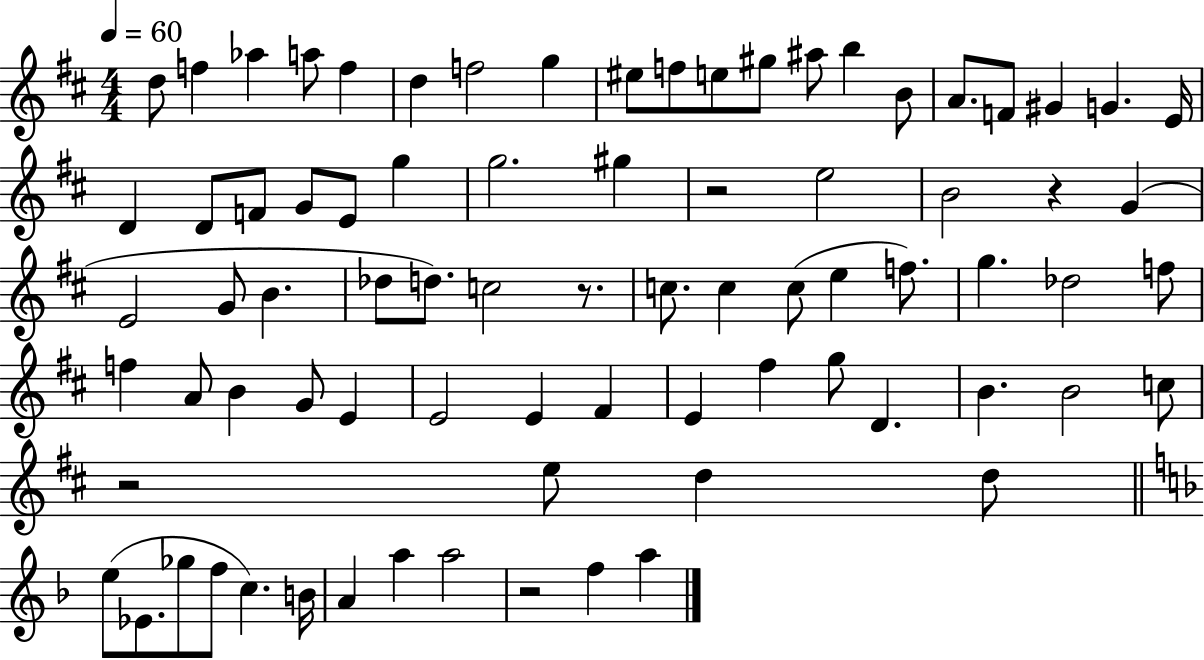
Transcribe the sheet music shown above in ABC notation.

X:1
T:
M:4/4
L:1/8
Q:1/4=60
K:D
d =f2 _a2 =a =f2 | d2 =f4 g2 | ^e =f =e ^g ^a b2 B | A3/2 =F ^G2 =G3 E/2 |
D2 D =F G E g2 | g6 ^g2 | z4 e4 | B4 z2 (G2 |
E4 G B3 | _d =d3/2) =c4 z3/2 | =c3/2 =c2 (=c e2 =f3/2) | g3 _d4 =f |
=f2 A B2 G E2 | E4 E2 F2 | E2 f2 g D3 | B3 B4 =c |
z4 e d2 d ||
K:F
(e _E3/2 _g f c3) =B/2 | A2 a2 a4 | z4 f2 a2 |]